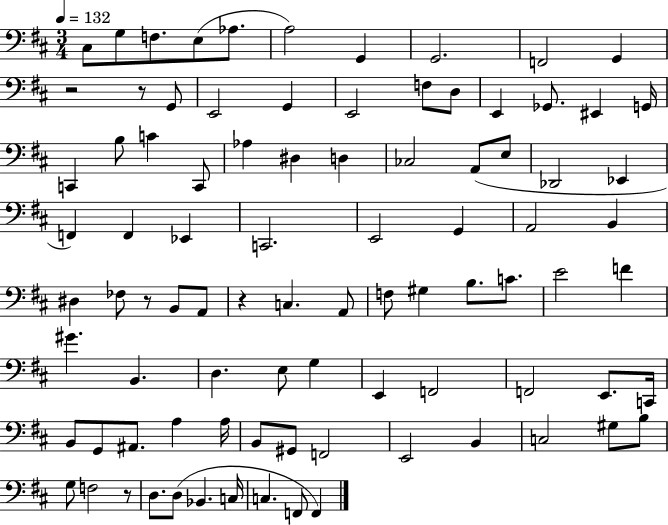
C#3/e G3/e F3/e. E3/e Ab3/e. A3/h G2/q G2/h. F2/h G2/q R/h R/e G2/e E2/h G2/q E2/h F3/e D3/e E2/q Gb2/e. E#2/q G2/s C2/q B3/e C4/q C2/e Ab3/q D#3/q D3/q Cb3/h A2/e E3/e Db2/h Eb2/q F2/q F2/q Eb2/q C2/h. E2/h G2/q A2/h B2/q D#3/q Fb3/e R/e B2/e A2/e R/q C3/q. A2/e F3/e G#3/q B3/e. C4/e. E4/h F4/q G#4/q. B2/q. D3/q. E3/e G3/q E2/q F2/h F2/h E2/e. C2/s B2/e G2/e A#2/e. A3/q A3/s B2/e G#2/e F2/h E2/h B2/q C3/h G#3/e B3/e G3/e F3/h R/e D3/e. D3/e Bb2/q. C3/s C3/q. F2/e F2/q